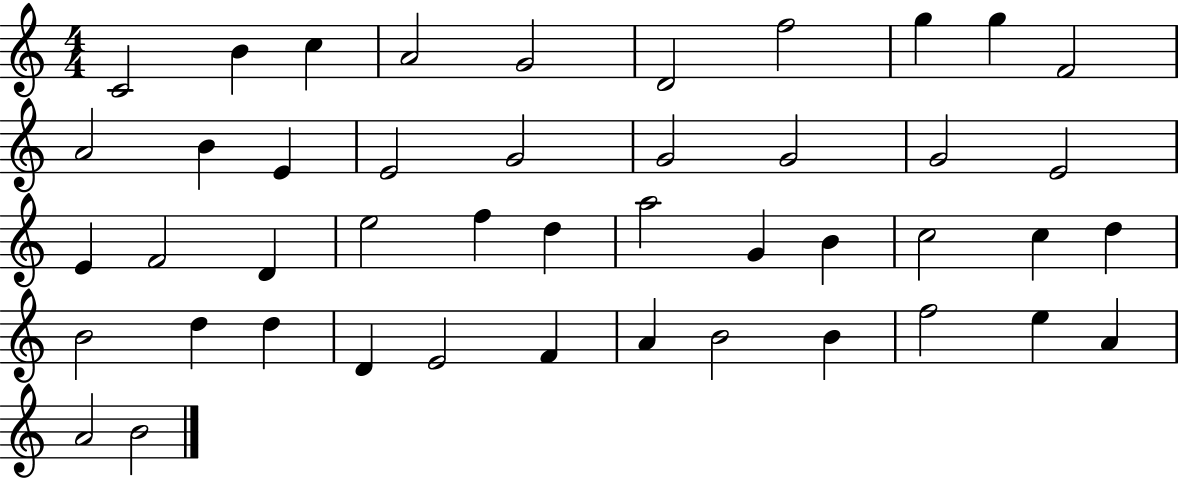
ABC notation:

X:1
T:
M:4/4
L:1/8
K:C
C4 B2 c2 | A4 G4 | D4 f4 | g2 g2 F4 |
A4 B2 E2 | E4 G4 | G4 G4 | G4 E4 |
E2 F4 D2 | e4 f2 d2 | a4 G2 B2 | c4 c2 d2 |
B4 d2 d2 | D2 E4 F2 | A2 B4 B2 | f4 e2 A2 |
A4 B4 |]